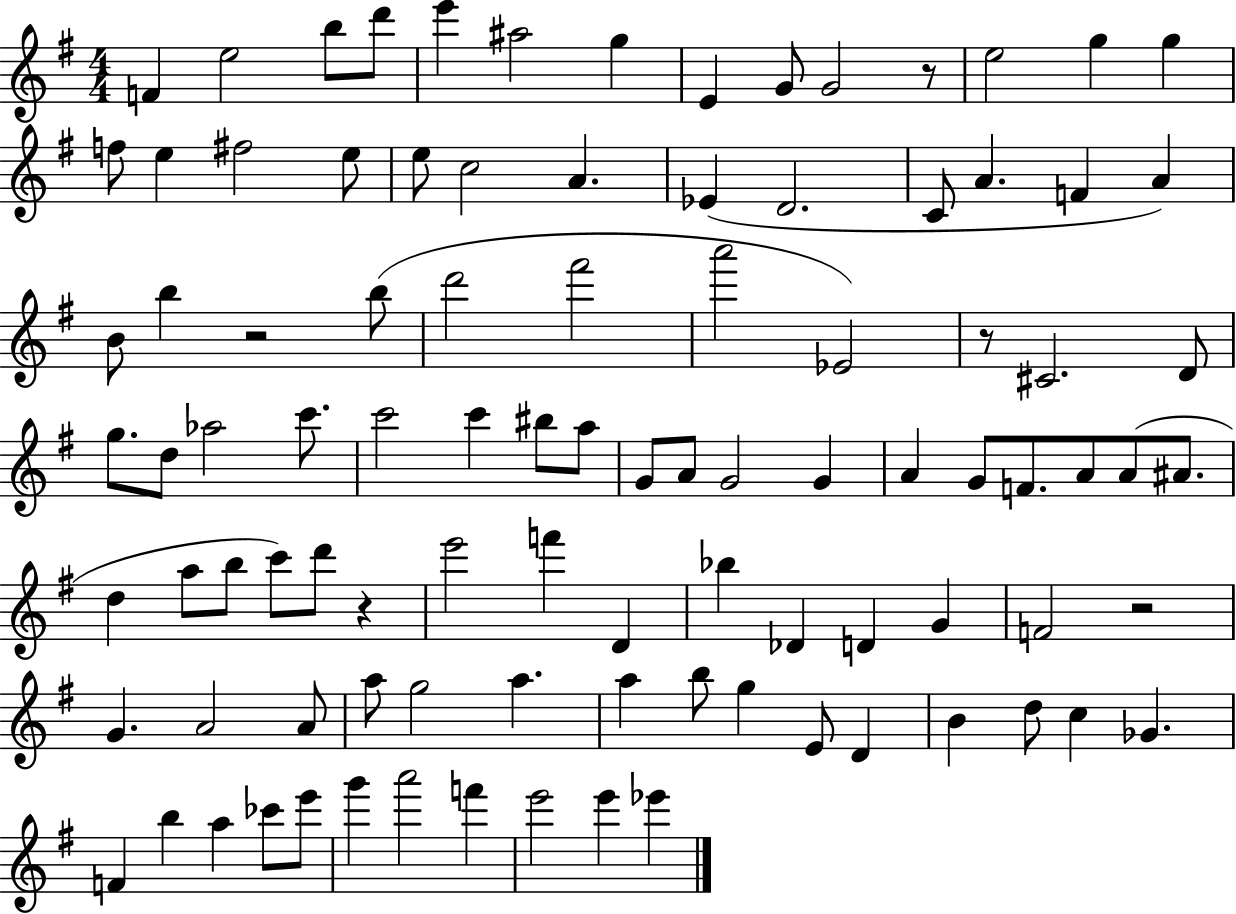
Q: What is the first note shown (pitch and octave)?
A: F4